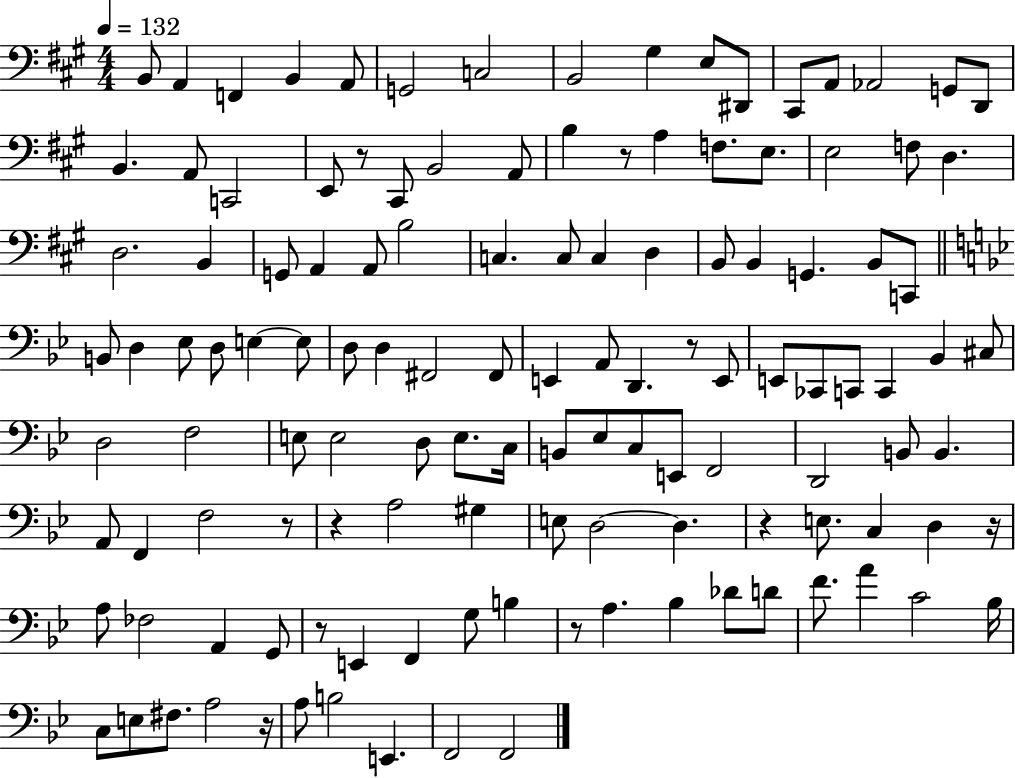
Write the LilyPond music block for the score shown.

{
  \clef bass
  \numericTimeSignature
  \time 4/4
  \key a \major
  \tempo 4 = 132
  b,8 a,4 f,4 b,4 a,8 | g,2 c2 | b,2 gis4 e8 dis,8 | cis,8 a,8 aes,2 g,8 d,8 | \break b,4. a,8 c,2 | e,8 r8 cis,8 b,2 a,8 | b4 r8 a4 f8. e8. | e2 f8 d4. | \break d2. b,4 | g,8 a,4 a,8 b2 | c4. c8 c4 d4 | b,8 b,4 g,4. b,8 c,8 | \break \bar "||" \break \key bes \major b,8 d4 ees8 d8 e4~ e8 | d8 d4 fis,2 fis,8 | e,4 a,8 d,4. r8 e,8 | e,8 ces,8 c,8 c,4 bes,4 cis8 | \break d2 f2 | e8 e2 d8 e8. c16 | b,8 ees8 c8 e,8 f,2 | d,2 b,8 b,4. | \break a,8 f,4 f2 r8 | r4 a2 gis4 | e8 d2~ d4. | r4 e8. c4 d4 r16 | \break a8 fes2 a,4 g,8 | r8 e,4 f,4 g8 b4 | r8 a4. bes4 des'8 d'8 | f'8. a'4 c'2 bes16 | \break c8 e8 fis8. a2 r16 | a8 b2 e,4. | f,2 f,2 | \bar "|."
}